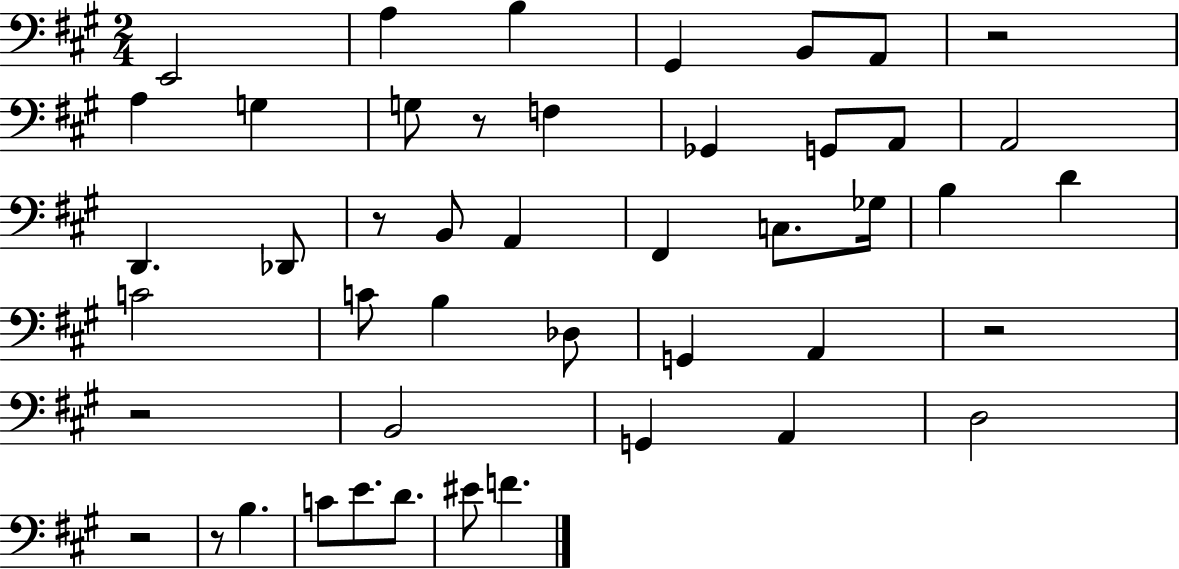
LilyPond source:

{
  \clef bass
  \numericTimeSignature
  \time 2/4
  \key a \major
  e,2 | a4 b4 | gis,4 b,8 a,8 | r2 | \break a4 g4 | g8 r8 f4 | ges,4 g,8 a,8 | a,2 | \break d,4. des,8 | r8 b,8 a,4 | fis,4 c8. ges16 | b4 d'4 | \break c'2 | c'8 b4 des8 | g,4 a,4 | r2 | \break r2 | b,2 | g,4 a,4 | d2 | \break r2 | r8 b4. | c'8 e'8. d'8. | eis'8 f'4. | \break \bar "|."
}